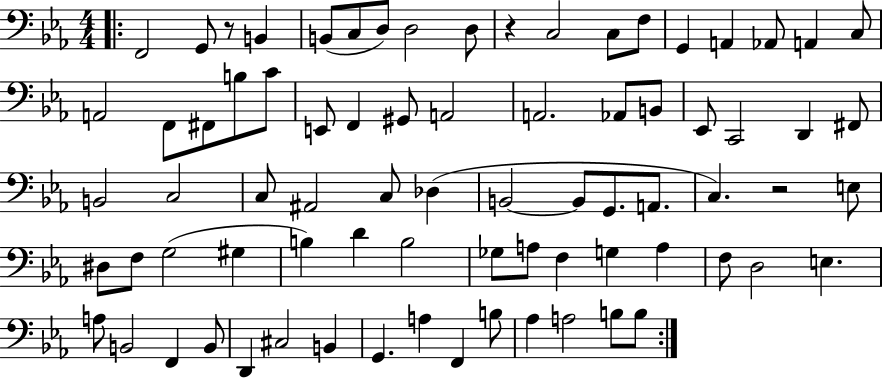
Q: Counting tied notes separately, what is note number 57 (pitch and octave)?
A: F3